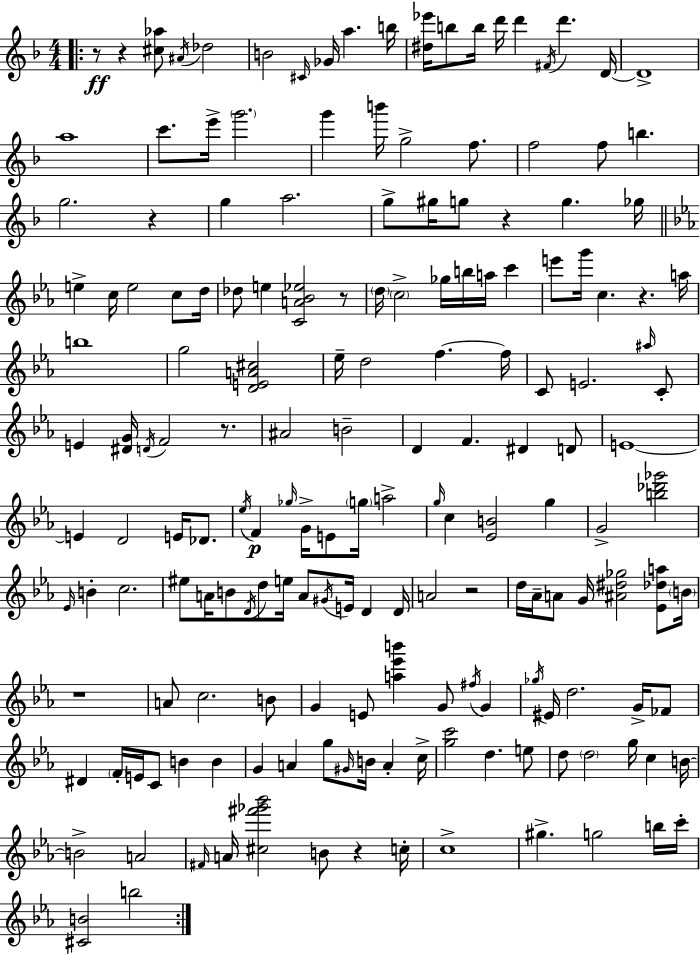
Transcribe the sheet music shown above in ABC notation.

X:1
T:
M:4/4
L:1/8
K:Dm
|: !ff!z z2 [^c_a] {/^A/2} _d4 | =B4 {^C/2} _G/2 a3 =b/2 | [^d_e']/2 =b =b/2 =d'/2 =d'2 {/^F/2} =d'3 =D/2- | !accent!D8 |
a8 | c'3/2 !accent!e'/2 g'6 | g'2 =b'/2 !accent!g4 f3/2 | f4 f =b3 |
g6 z2 | g2 a6 | !accent!g ^g/2 =g z2 =g3 _g/2 ||
K:Eb
!accent!=e2 c/2 =e4 c d/2 | _d =e2 [C=AB_e]4 z | d/2 !accent!c4 _g/2 =b/2 =a/2 c'2 | =e' g'/2 c3 z3 =a/2 |
=b8 | g4 [D=E=A^c]4 | !tenuto!e/2 d4 f3- f/2 | C =E6 {^a/2} .C |
=E2 [^DG]/2 {/=D/2} F4 z3/2 | ^A4 !tenuto!=B4 | D2 F3 ^D2 =D | =E8- |
=E2 D4 =E/2 _D3/2 | {/e/2} !p!F2 {_g/2} !accent!=G/2 =E =g/2 !accent!=a4 | {g/2} c2 [E=B]4 g2 | !accent!G4 [=b_d'_g']4 |
{E/2} .=B2 c6 | ^e =A/2 =B {/D/2} d =e/2 =A {/^G/2} =E/2 D2 D/2 | =A4 z4 | d/2 !tenuto!A/2 =A G/2 [^A^d_g]4 [E_d=a] =B/2 |
z8 | =A c6 =B | G2 =E [=a_e'=b']2 G {/^f/2} G2 | {/_g/2} ^E/2 d6 !accent!=G/2 _F |
^D2 .F/2 =E/2 C =B2 =B2 | G2 =A2 g {^G/2} =B/2 .=A2 !accent!c/2 | [gc']4 d3 =e | d d4 g/2 c2 =B/2- |
!accent!=B4 =A4 | {^F/2} =A/2 [^c^f'_g'b']4 =B z2 .=c/2 | !accent!c8 | !accent!^g3 =g4 =b/2 .c'/2 |
[^C=B]4 =b4 :|